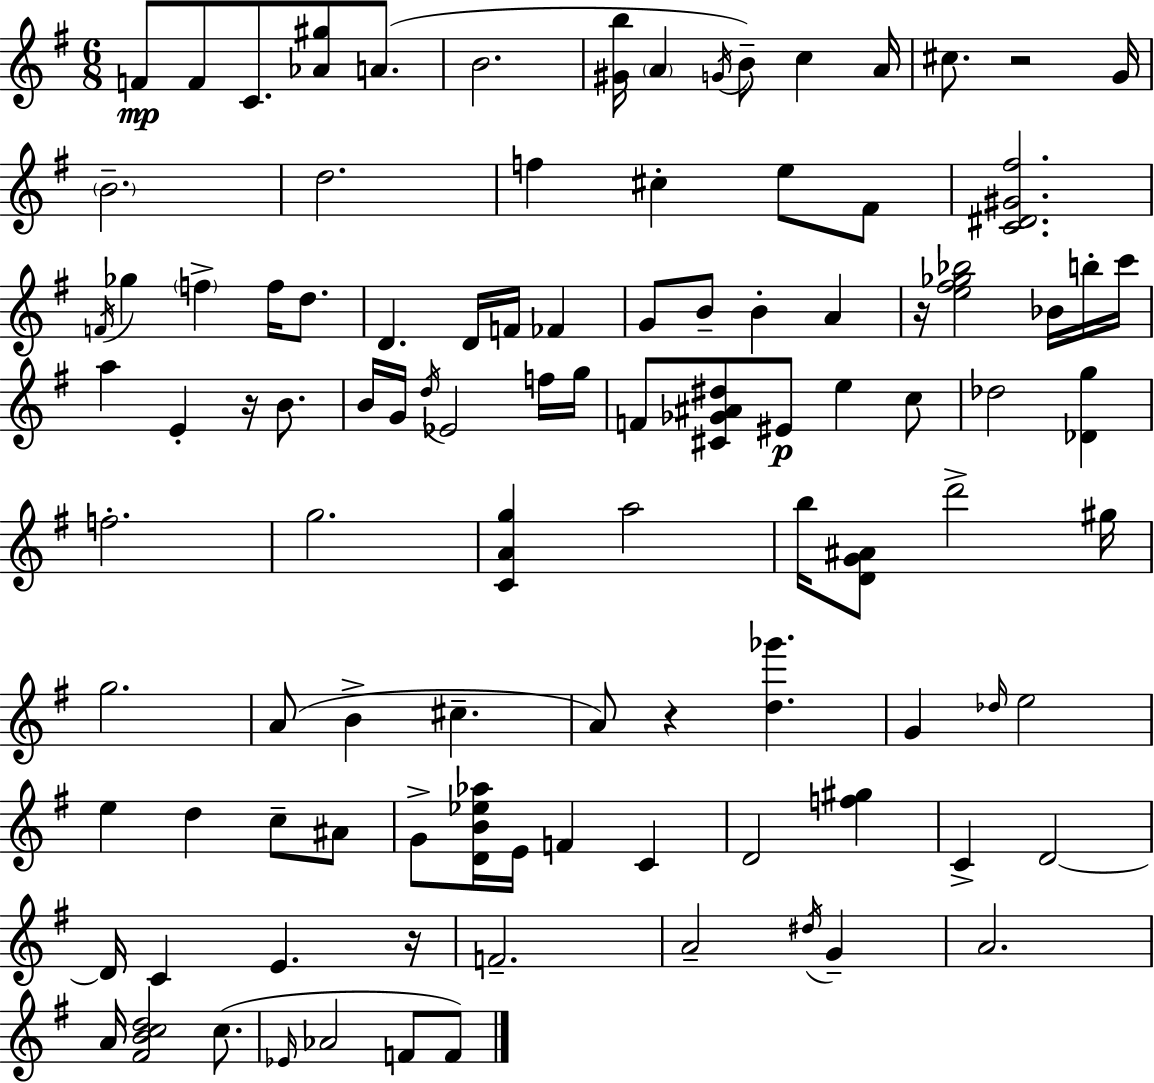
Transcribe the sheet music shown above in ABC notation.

X:1
T:
M:6/8
L:1/8
K:G
!mp!=F =F C3/2 [_A^g] (=A3/2 | B6 | [^Gb]/2 A2 {/=G/2} !tenuto!B) c2 A/2 | ^c3/2 z4 G/2 |
!tenuto!B6 | d6 | =f2 .^c2 e ^F | [C^D^Gf]6 |
{/=F/2} _g2 !accent!=f2 =f/2 d3/2 | D3 D/2 =F/2 _F2 | G !tenuto!B .B2 A2 | z/2 [ef_g_b]4 _B/2 .=b/2 c'/2 |
a2 .E2 z/2 B3/2 | B/2 G/2 {/d/2} _E4 =f/2 g/2 | =F [^C_G^A^d] !p!^E =e2 =c | _d4 [_Dg]2 |
.=f6 | g6 | [CAg]2 a4 | b/2 [DG^A] !accent!d'4 ^g/2 |
g6 | (A !accent!B2 !tenuto!^c3 | A) z2 [d_g']3 | G2 {_d/2} e4 |
e2 d2 !tenuto!c ^A | !accent!G [DB_e_a]/2 =E/2 =F2 C2 | D4 [=f^g]2 | !accent!C2 D4- |
D/2 C2 E3 z/2 | !tenuto!=F6 | !tenuto!A4 {/^d/2} !tenuto!G2 | A6 |
A/2 [FBcd]4 (c3/2 | {_E/2} _A4 =F =F) |]